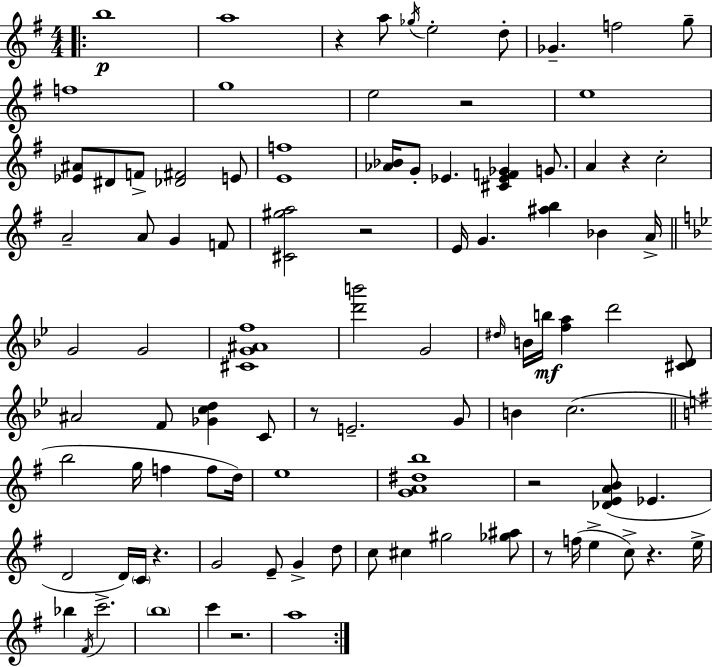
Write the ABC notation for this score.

X:1
T:
M:4/4
L:1/8
K:G
|: !p!b8 | a8 | z2 a {/_g/2} .e4 .d | !tenuto!_G3 =f4 !tenuto!=g |
=f8 | g8 | e4 z4 | e8 |
[_E^A] ^D !accent!=F [_D^F]4 =E | [E=f]8 | [_A_B]/2 .G _E3 [^C_E=F_G]2 =G3/2 | A2 z2 .c4 |
!tenuto!A4 A G2 =F | [^C^ga]4 z4 | E/2 G3 [^ab]2 _B2 !accent!=A/2 ||
K:Bb
G4 G4 | [^CG^Af]8 | [d'=b']4 G4 | {^d/2} =B/2 !mf!=b/2 [fa]2 =d'4 [^C=D] |
^A4 F [_Gcd]2 C | z !tenuto!=E6 G | =B2 (c6 ||
K:G
b4 g/2 =f2 =f d/2) | e8 | [GA^db]8 | z4 ([_DEAB] _E3 |
D4 D/2) C/2 z3 | G4 !tenuto!E !accent!G2 d | c ^c2 ^g4 [_g^a] | z (=f/2 !accent!e2 !accent!c) z3 !accent!e/2 |
_b2 {/F/2} !accent!c'6 | b8 | c'2 z6 | a8 :|